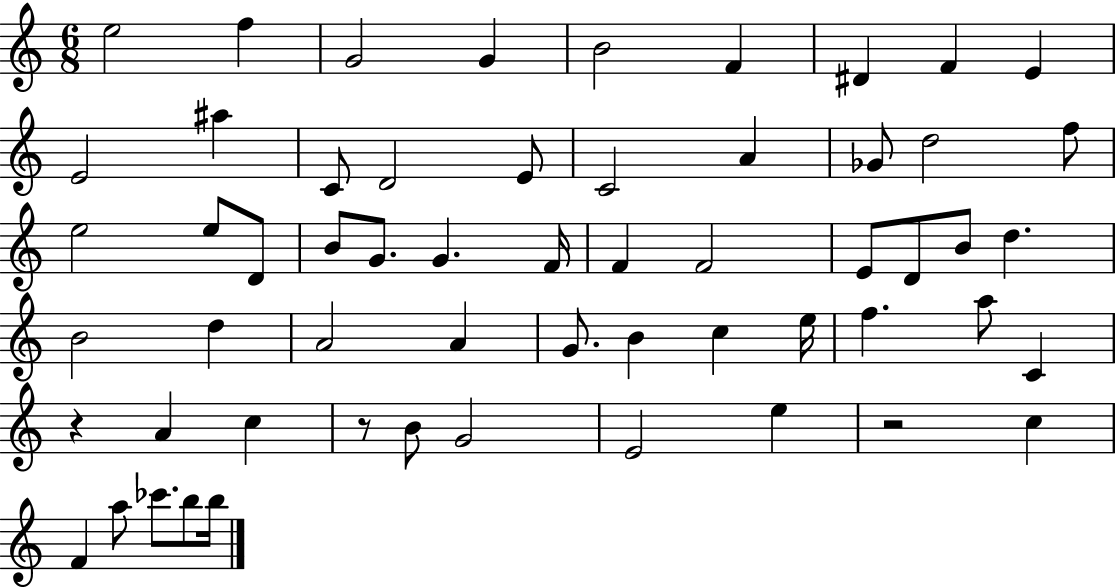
{
  \clef treble
  \numericTimeSignature
  \time 6/8
  \key c \major
  e''2 f''4 | g'2 g'4 | b'2 f'4 | dis'4 f'4 e'4 | \break e'2 ais''4 | c'8 d'2 e'8 | c'2 a'4 | ges'8 d''2 f''8 | \break e''2 e''8 d'8 | b'8 g'8. g'4. f'16 | f'4 f'2 | e'8 d'8 b'8 d''4. | \break b'2 d''4 | a'2 a'4 | g'8. b'4 c''4 e''16 | f''4. a''8 c'4 | \break r4 a'4 c''4 | r8 b'8 g'2 | e'2 e''4 | r2 c''4 | \break f'4 a''8 ces'''8. b''8 b''16 | \bar "|."
}